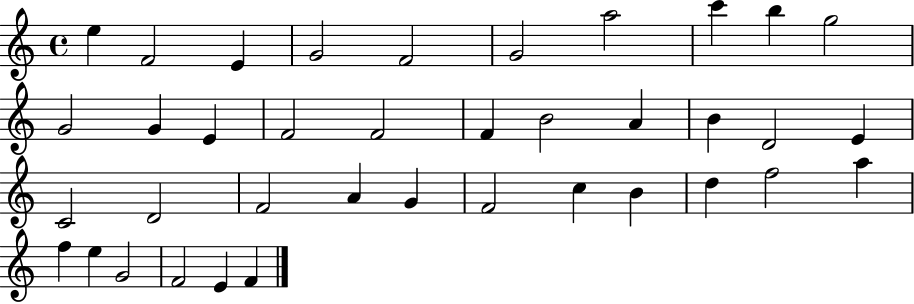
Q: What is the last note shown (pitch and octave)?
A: F4